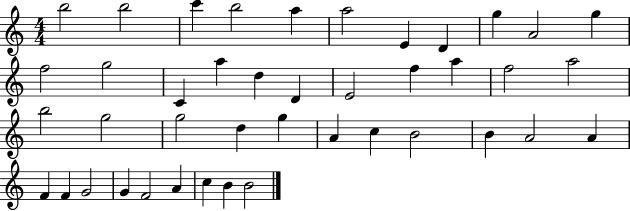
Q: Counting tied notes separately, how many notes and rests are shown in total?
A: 42